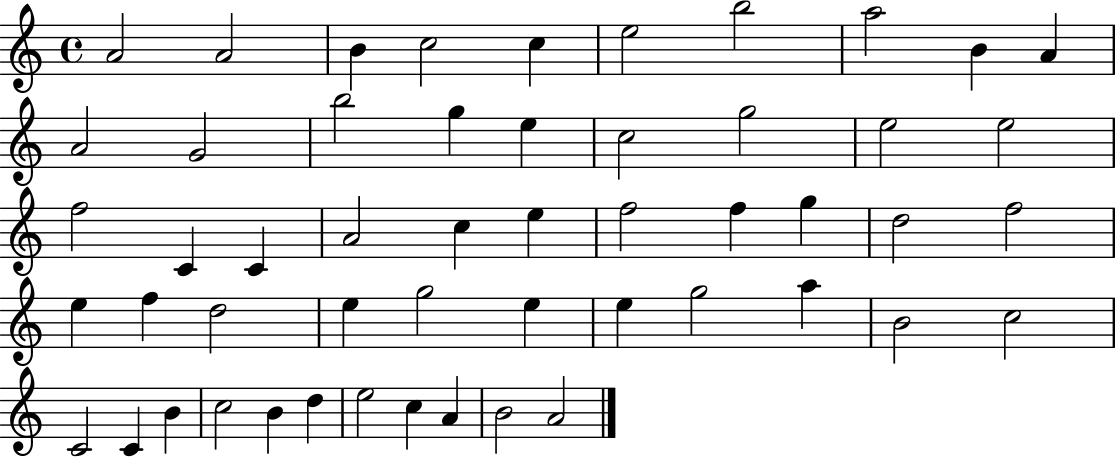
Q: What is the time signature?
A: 4/4